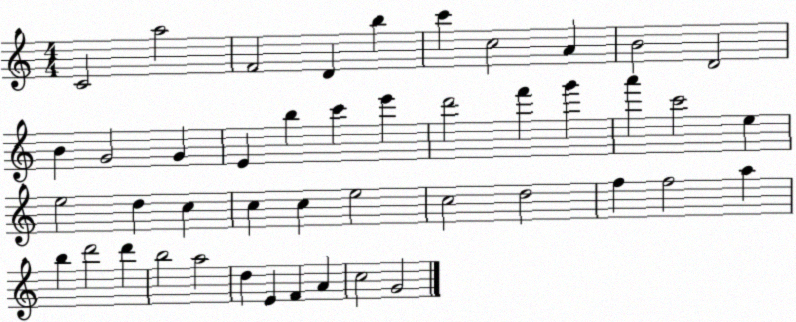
X:1
T:
M:4/4
L:1/8
K:C
C4 a4 | F4 D2 b2 | c'2 c4 A2 | B4 D4 |
B2 G4 G2 | E2 b2 c'2 e'2 | d'4 f'2 g'2 | a'2 c'4 e2 |
e4 d2 c2 | c2 c2 e4 | c4 d4 | f2 f4 a2 |
b2 d'4 d'2 | b4 a4 | d2 E2 F2 A2 | c4 G4 |]